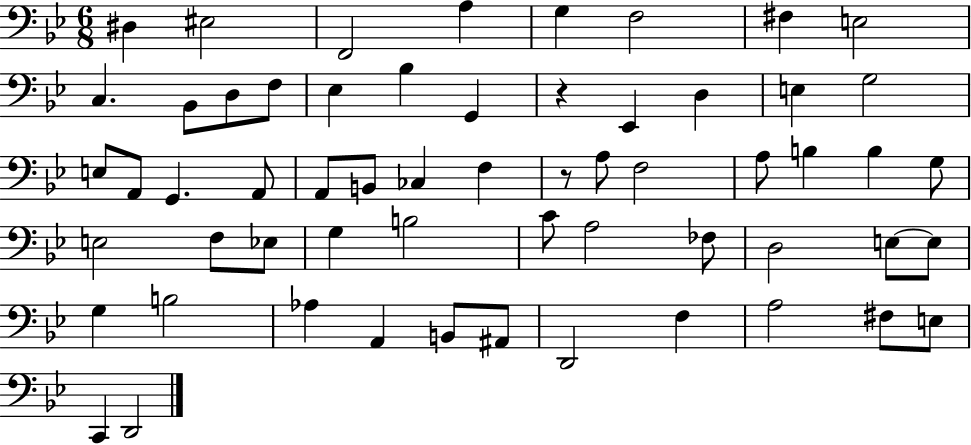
{
  \clef bass
  \numericTimeSignature
  \time 6/8
  \key bes \major
  dis4 eis2 | f,2 a4 | g4 f2 | fis4 e2 | \break c4. bes,8 d8 f8 | ees4 bes4 g,4 | r4 ees,4 d4 | e4 g2 | \break e8 a,8 g,4. a,8 | a,8 b,8 ces4 f4 | r8 a8 f2 | a8 b4 b4 g8 | \break e2 f8 ees8 | g4 b2 | c'8 a2 fes8 | d2 e8~ e8 | \break g4 b2 | aes4 a,4 b,8 ais,8 | d,2 f4 | a2 fis8 e8 | \break c,4 d,2 | \bar "|."
}